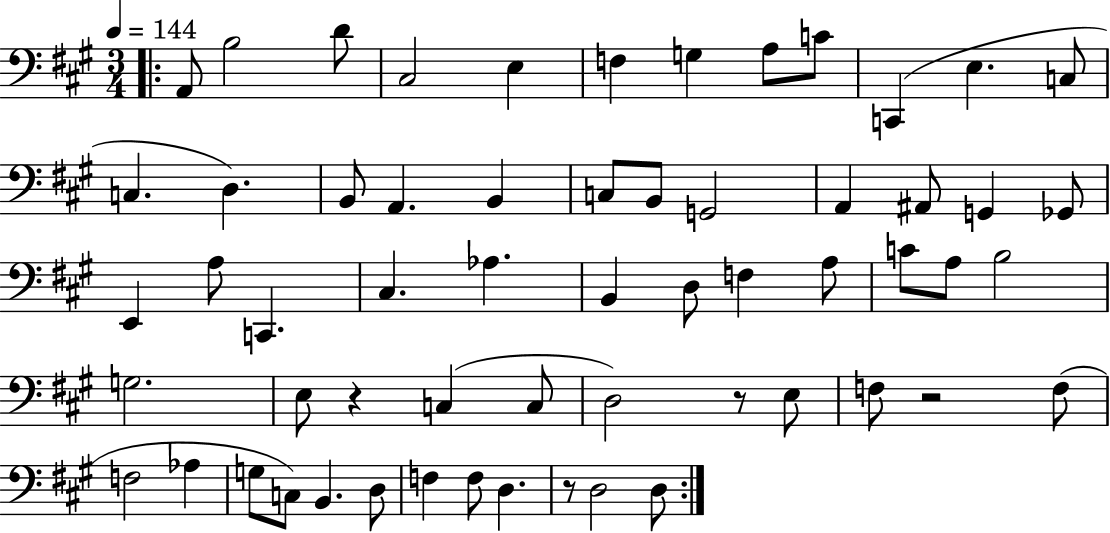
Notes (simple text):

A2/e B3/h D4/e C#3/h E3/q F3/q G3/q A3/e C4/e C2/q E3/q. C3/e C3/q. D3/q. B2/e A2/q. B2/q C3/e B2/e G2/h A2/q A#2/e G2/q Gb2/e E2/q A3/e C2/q. C#3/q. Ab3/q. B2/q D3/e F3/q A3/e C4/e A3/e B3/h G3/h. E3/e R/q C3/q C3/e D3/h R/e E3/e F3/e R/h F3/e F3/h Ab3/q G3/e C3/e B2/q. D3/e F3/q F3/e D3/q. R/e D3/h D3/e